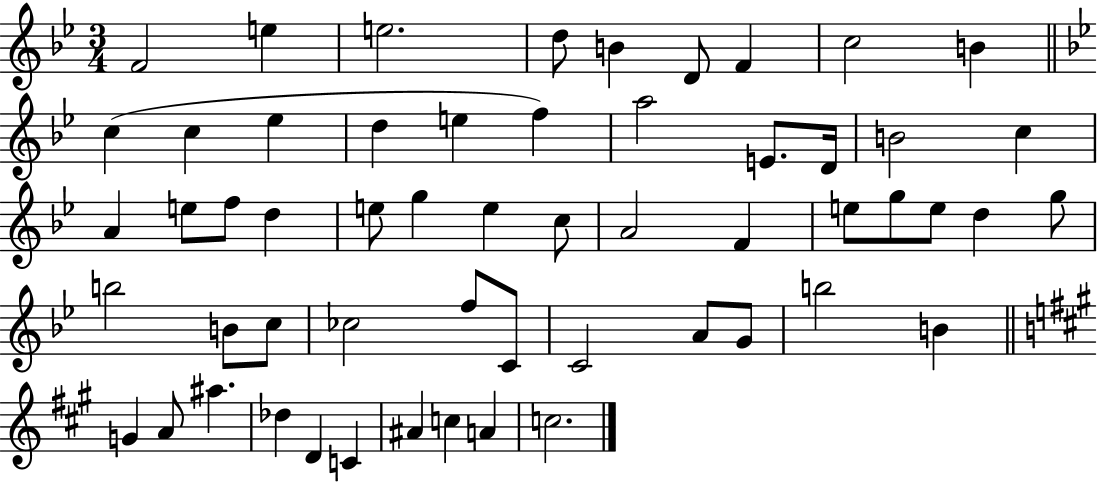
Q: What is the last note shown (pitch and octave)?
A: C5